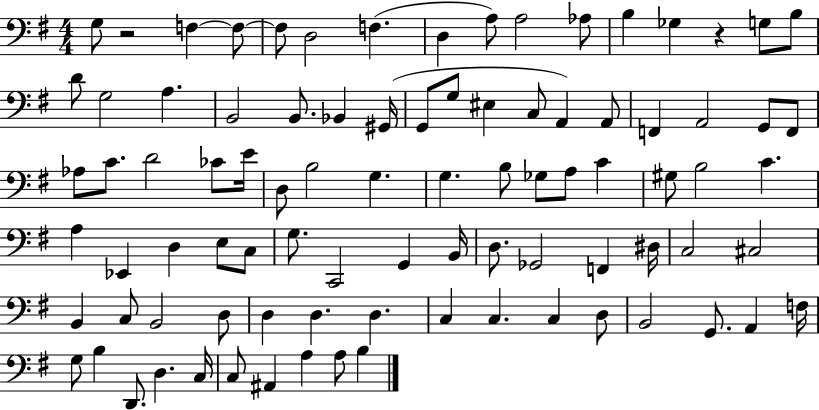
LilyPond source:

{
  \clef bass
  \numericTimeSignature
  \time 4/4
  \key g \major
  g8 r2 f4~ f8~ | f8 d2 f4.( | d4 a8) a2 aes8 | b4 ges4 r4 g8 b8 | \break d'8 g2 a4. | b,2 b,8. bes,4 gis,16( | g,8 g8 eis4 c8 a,4) a,8 | f,4 a,2 g,8 f,8 | \break aes8 c'8. d'2 ces'8 e'16 | d8 b2 g4. | g4. b8 ges8 a8 c'4 | gis8 b2 c'4. | \break a4 ees,4 d4 e8 c8 | g8. c,2 g,4 b,16 | d8. ges,2 f,4 dis16 | c2 cis2 | \break b,4 c8 b,2 d8 | d4 d4. d4. | c4 c4. c4 d8 | b,2 g,8. a,4 f16 | \break g8 b4 d,8. d4. c16 | c8 ais,4 a4 a8 b4 | \bar "|."
}